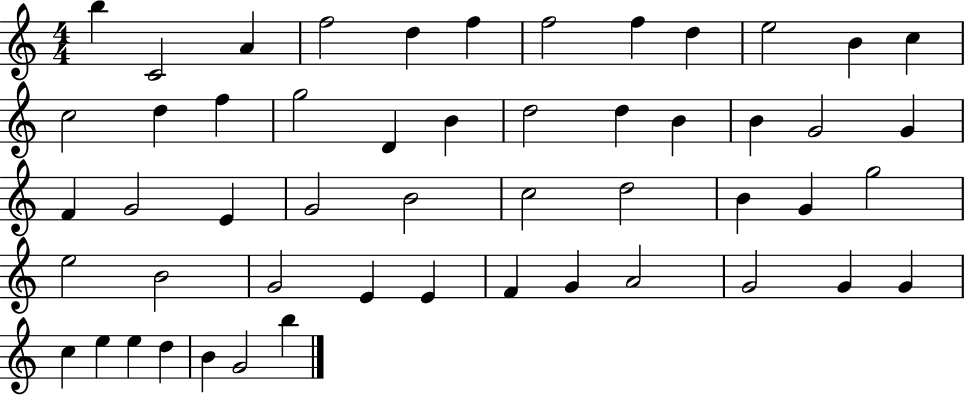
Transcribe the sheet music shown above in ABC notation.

X:1
T:
M:4/4
L:1/8
K:C
b2 C4 A2 | f4 d2 f2 | f4 f2 d2 | e4 B2 c2 |
c4 d2 f2 | g4 D2 B2 | d4 d2 B2 | B2 G4 G2 |
F2 G4 E2 | G4 B4 | c4 d4 | B2 G2 g4 |
e4 B4 | G4 E2 E2 | F2 G2 A4 | G4 G2 G2 |
c2 e2 e2 d2 | B2 G4 b2 |]